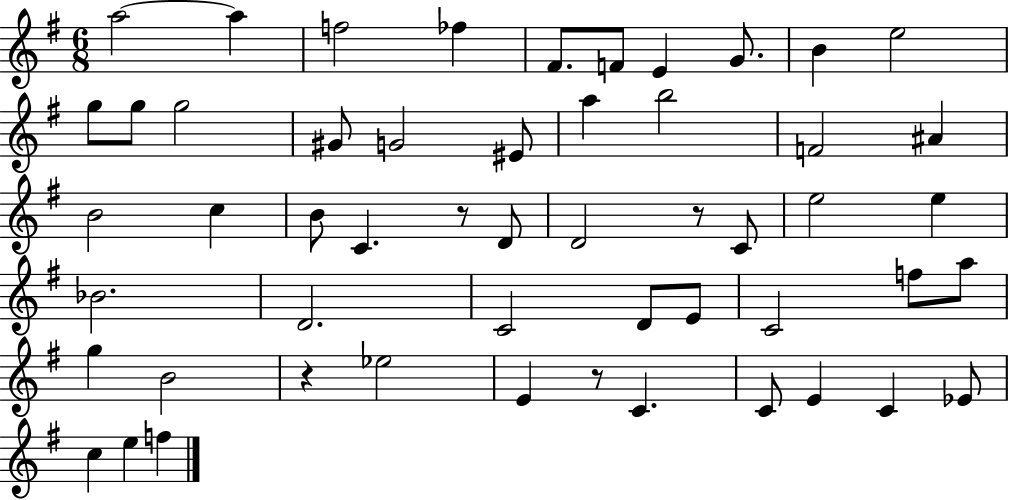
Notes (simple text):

A5/h A5/q F5/h Fb5/q F#4/e. F4/e E4/q G4/e. B4/q E5/h G5/e G5/e G5/h G#4/e G4/h E#4/e A5/q B5/h F4/h A#4/q B4/h C5/q B4/e C4/q. R/e D4/e D4/h R/e C4/e E5/h E5/q Bb4/h. D4/h. C4/h D4/e E4/e C4/h F5/e A5/e G5/q B4/h R/q Eb5/h E4/q R/e C4/q. C4/e E4/q C4/q Eb4/e C5/q E5/q F5/q